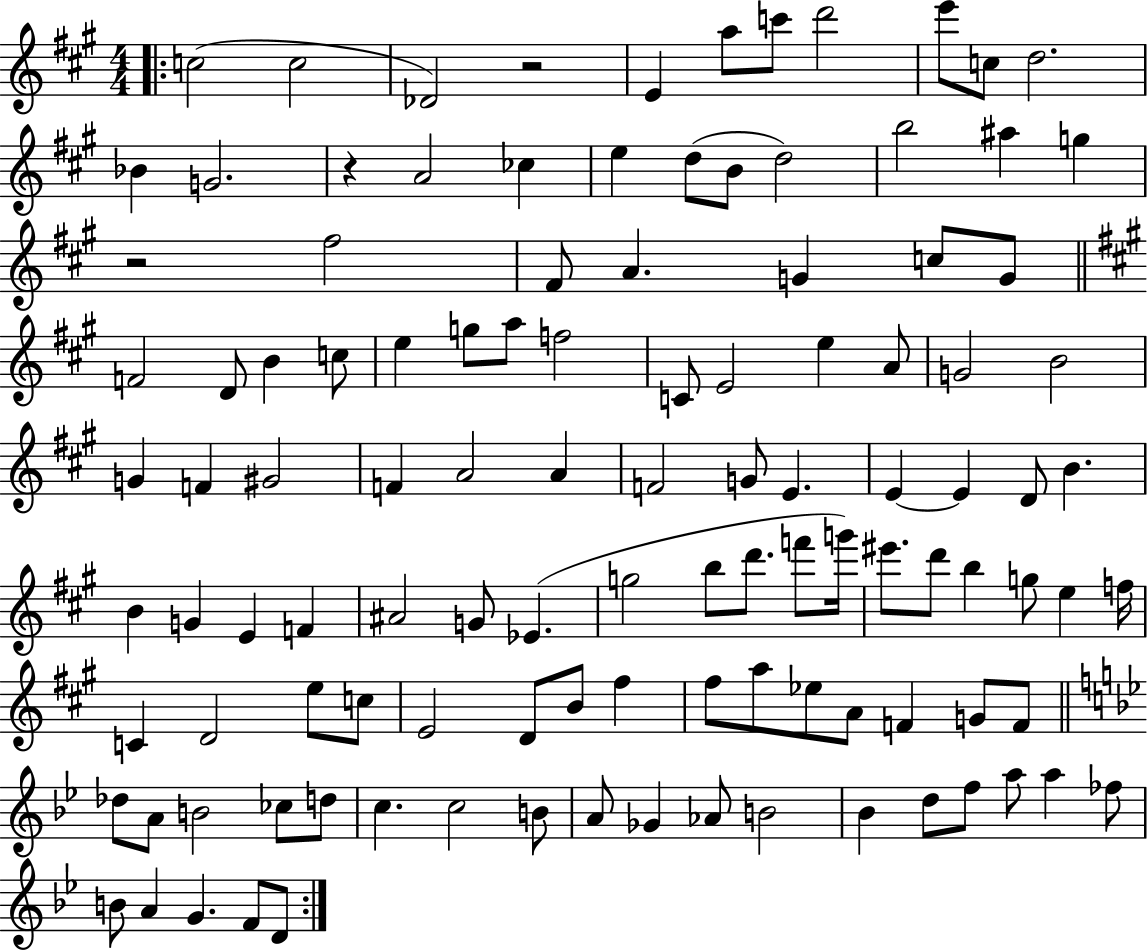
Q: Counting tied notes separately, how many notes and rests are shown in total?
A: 113